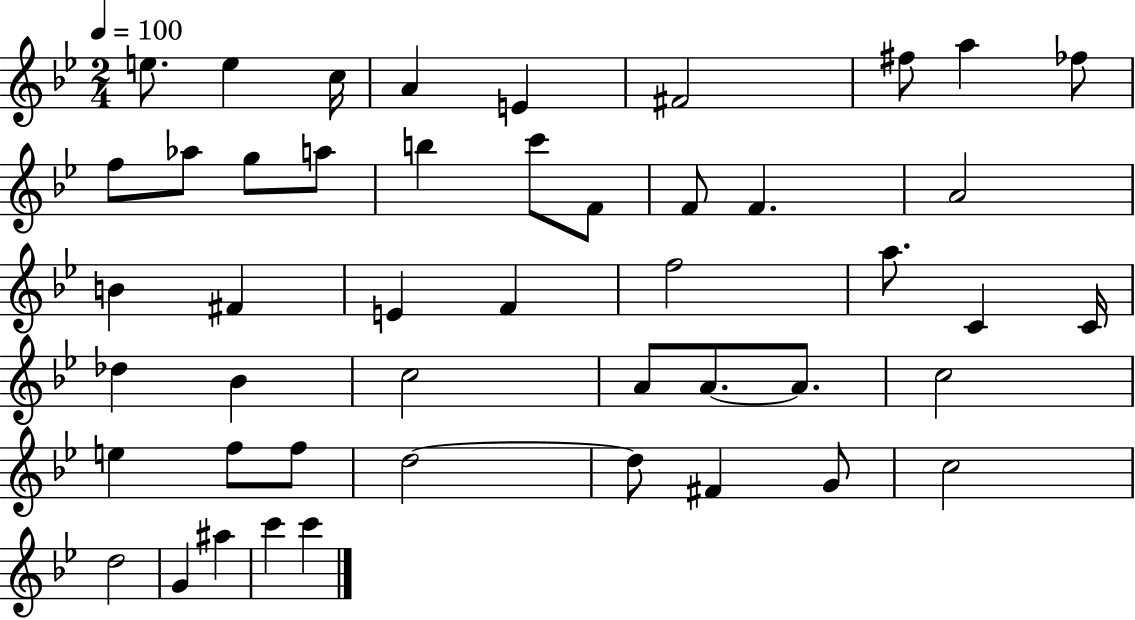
{
  \clef treble
  \numericTimeSignature
  \time 2/4
  \key bes \major
  \tempo 4 = 100
  e''8. e''4 c''16 | a'4 e'4 | fis'2 | fis''8 a''4 fes''8 | \break f''8 aes''8 g''8 a''8 | b''4 c'''8 f'8 | f'8 f'4. | a'2 | \break b'4 fis'4 | e'4 f'4 | f''2 | a''8. c'4 c'16 | \break des''4 bes'4 | c''2 | a'8 a'8.~ a'8. | c''2 | \break e''4 f''8 f''8 | d''2~ | d''8 fis'4 g'8 | c''2 | \break d''2 | g'4 ais''4 | c'''4 c'''4 | \bar "|."
}